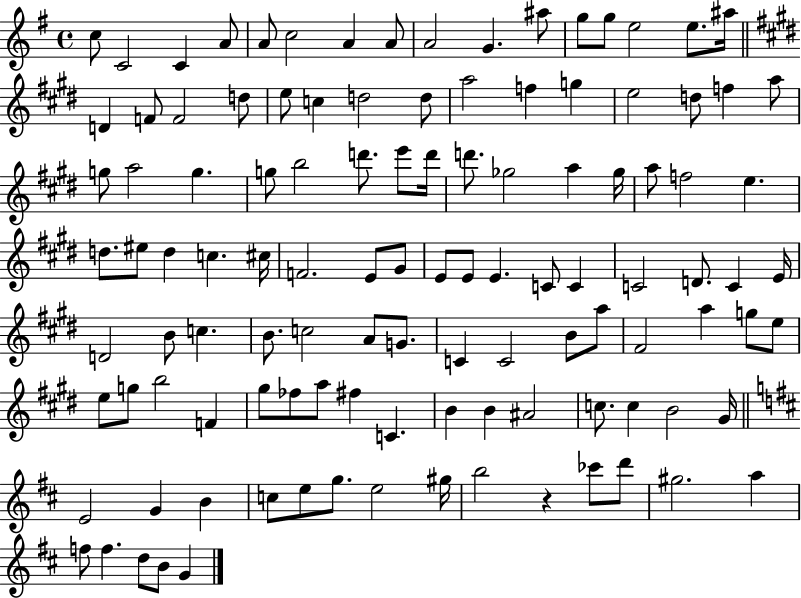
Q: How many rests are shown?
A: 1